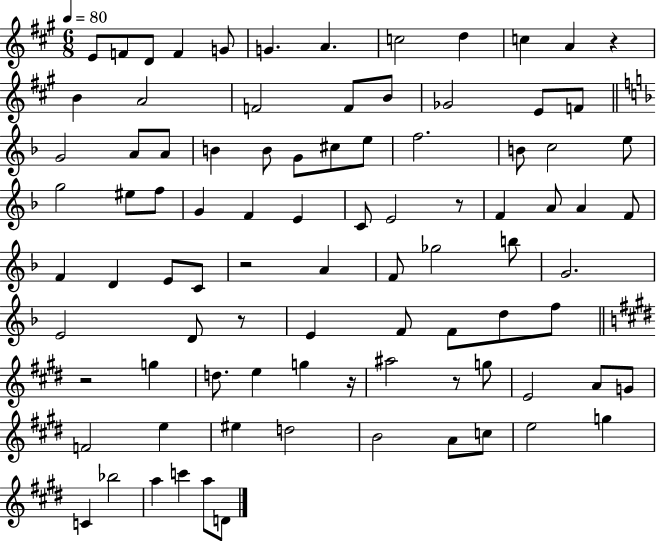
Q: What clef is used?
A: treble